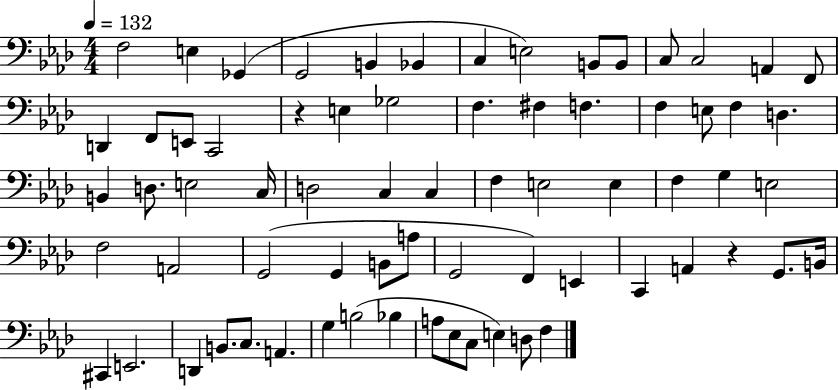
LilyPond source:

{
  \clef bass
  \numericTimeSignature
  \time 4/4
  \key aes \major
  \tempo 4 = 132
  f2 e4 ges,4( | g,2 b,4 bes,4 | c4 e2) b,8 b,8 | c8 c2 a,4 f,8 | \break d,4 f,8 e,8 c,2 | r4 e4 ges2 | f4. fis4 f4. | f4 e8 f4 d4. | \break b,4 d8. e2 c16 | d2 c4 c4 | f4 e2 e4 | f4 g4 e2 | \break f2 a,2 | g,2( g,4 b,8 a8 | g,2 f,4) e,4 | c,4 a,4 r4 g,8. b,16 | \break cis,4 e,2. | d,4 b,8. c8. a,4. | g4 b2( bes4 | a8 ees8 c8 e4) d8 f4 | \break \bar "|."
}